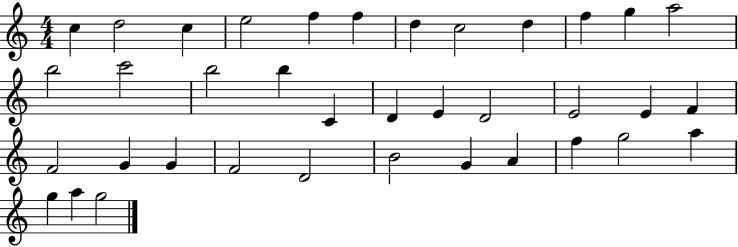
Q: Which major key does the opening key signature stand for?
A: C major